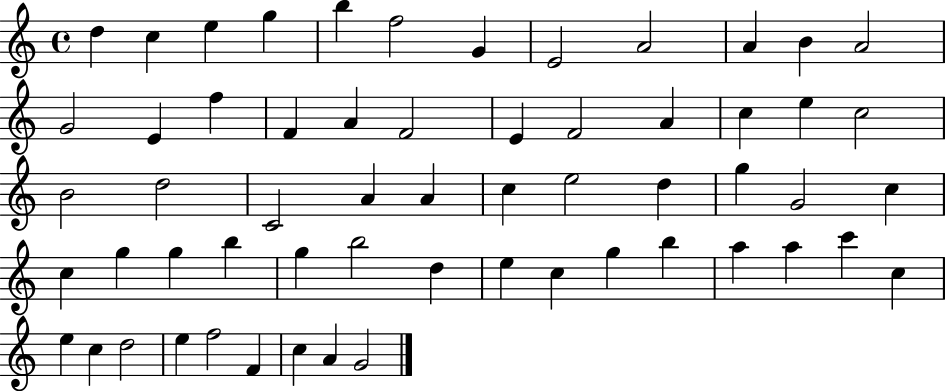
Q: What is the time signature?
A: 4/4